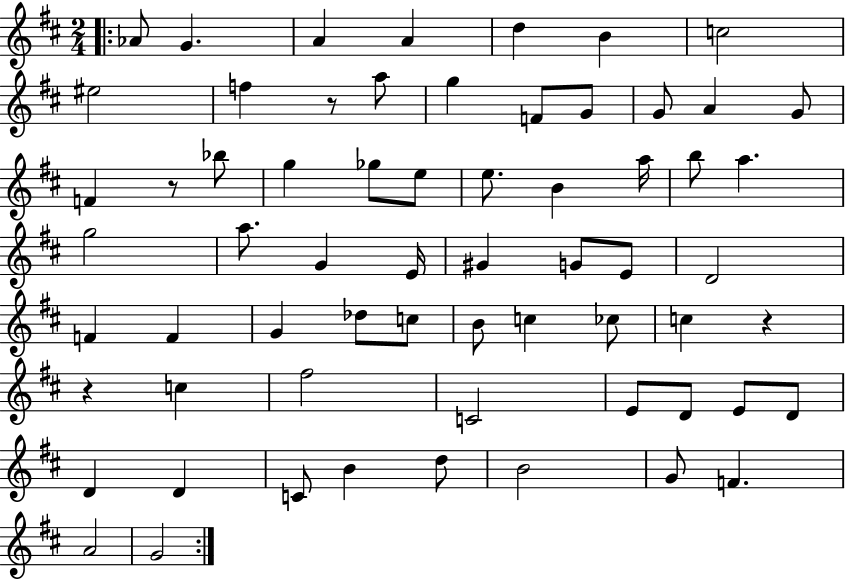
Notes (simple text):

Ab4/e G4/q. A4/q A4/q D5/q B4/q C5/h E#5/h F5/q R/e A5/e G5/q F4/e G4/e G4/e A4/q G4/e F4/q R/e Bb5/e G5/q Gb5/e E5/e E5/e. B4/q A5/s B5/e A5/q. G5/h A5/e. G4/q E4/s G#4/q G4/e E4/e D4/h F4/q F4/q G4/q Db5/e C5/e B4/e C5/q Cb5/e C5/q R/q R/q C5/q F#5/h C4/h E4/e D4/e E4/e D4/e D4/q D4/q C4/e B4/q D5/e B4/h G4/e F4/q. A4/h G4/h